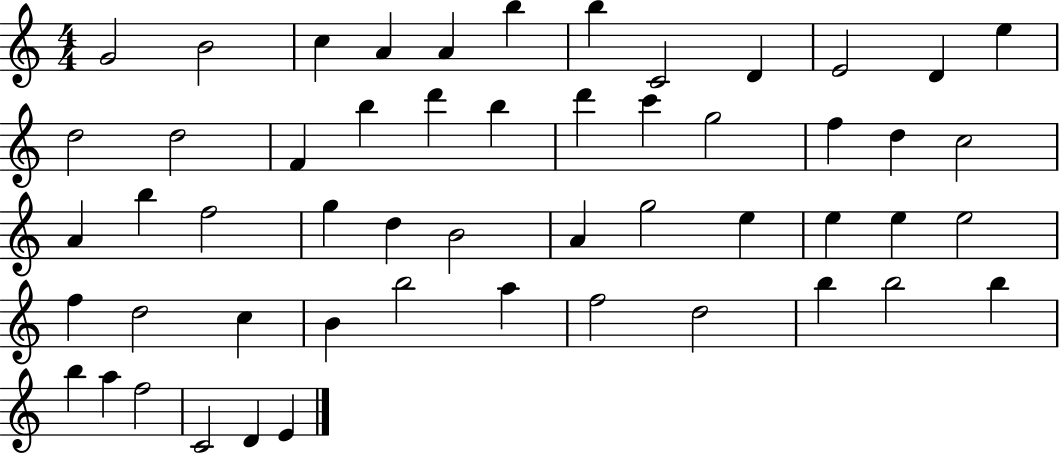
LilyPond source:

{
  \clef treble
  \numericTimeSignature
  \time 4/4
  \key c \major
  g'2 b'2 | c''4 a'4 a'4 b''4 | b''4 c'2 d'4 | e'2 d'4 e''4 | \break d''2 d''2 | f'4 b''4 d'''4 b''4 | d'''4 c'''4 g''2 | f''4 d''4 c''2 | \break a'4 b''4 f''2 | g''4 d''4 b'2 | a'4 g''2 e''4 | e''4 e''4 e''2 | \break f''4 d''2 c''4 | b'4 b''2 a''4 | f''2 d''2 | b''4 b''2 b''4 | \break b''4 a''4 f''2 | c'2 d'4 e'4 | \bar "|."
}